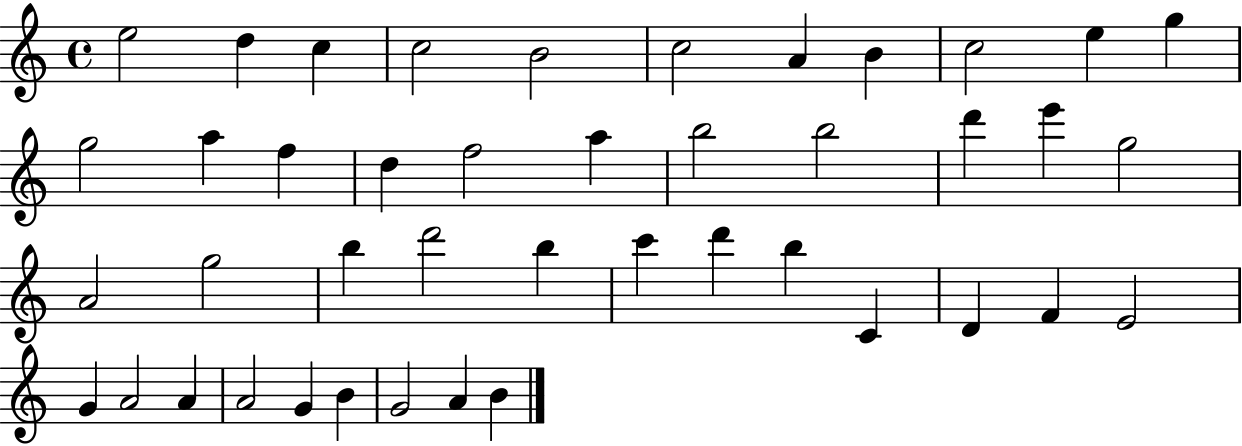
E5/h D5/q C5/q C5/h B4/h C5/h A4/q B4/q C5/h E5/q G5/q G5/h A5/q F5/q D5/q F5/h A5/q B5/h B5/h D6/q E6/q G5/h A4/h G5/h B5/q D6/h B5/q C6/q D6/q B5/q C4/q D4/q F4/q E4/h G4/q A4/h A4/q A4/h G4/q B4/q G4/h A4/q B4/q